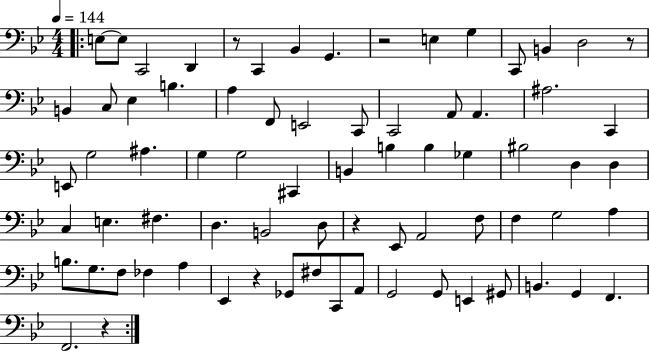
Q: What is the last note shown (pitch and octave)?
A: F2